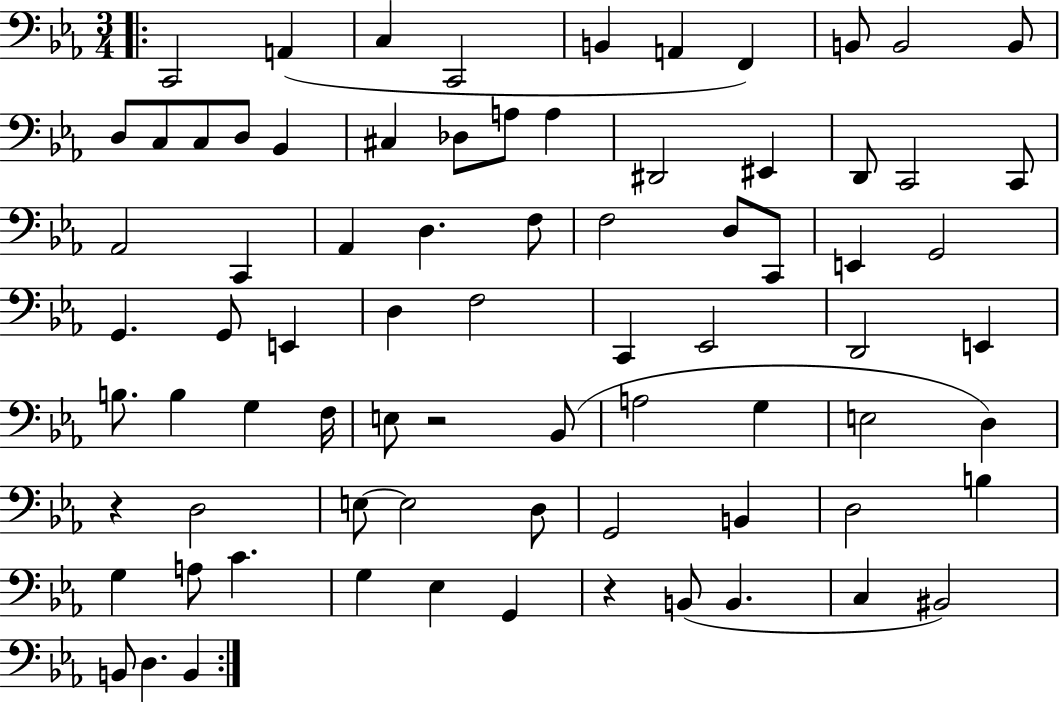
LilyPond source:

{
  \clef bass
  \numericTimeSignature
  \time 3/4
  \key ees \major
  \repeat volta 2 { \bar ".|:" c,2 a,4( | c4 c,2 | b,4 a,4 f,4) | b,8 b,2 b,8 | \break d8 c8 c8 d8 bes,4 | cis4 des8 a8 a4 | dis,2 eis,4 | d,8 c,2 c,8 | \break aes,2 c,4 | aes,4 d4. f8 | f2 d8 c,8 | e,4 g,2 | \break g,4. g,8 e,4 | d4 f2 | c,4 ees,2 | d,2 e,4 | \break b8. b4 g4 f16 | e8 r2 bes,8( | a2 g4 | e2 d4) | \break r4 d2 | e8~ e2 d8 | g,2 b,4 | d2 b4 | \break g4 a8 c'4. | g4 ees4 g,4 | r4 b,8( b,4. | c4 bis,2) | \break b,8 d4. b,4 | }
}